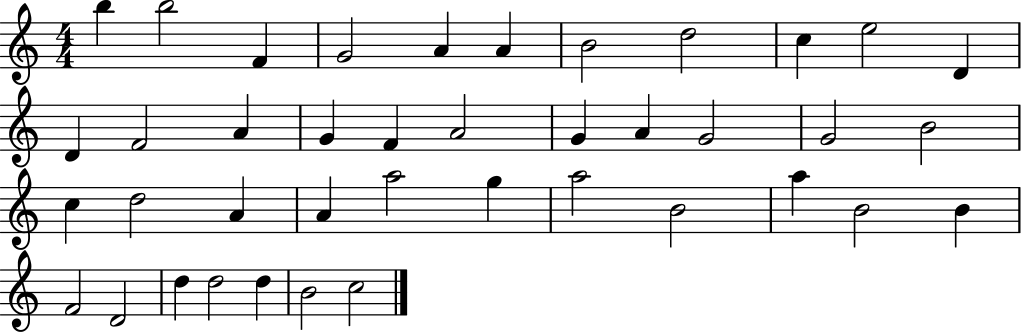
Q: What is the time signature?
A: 4/4